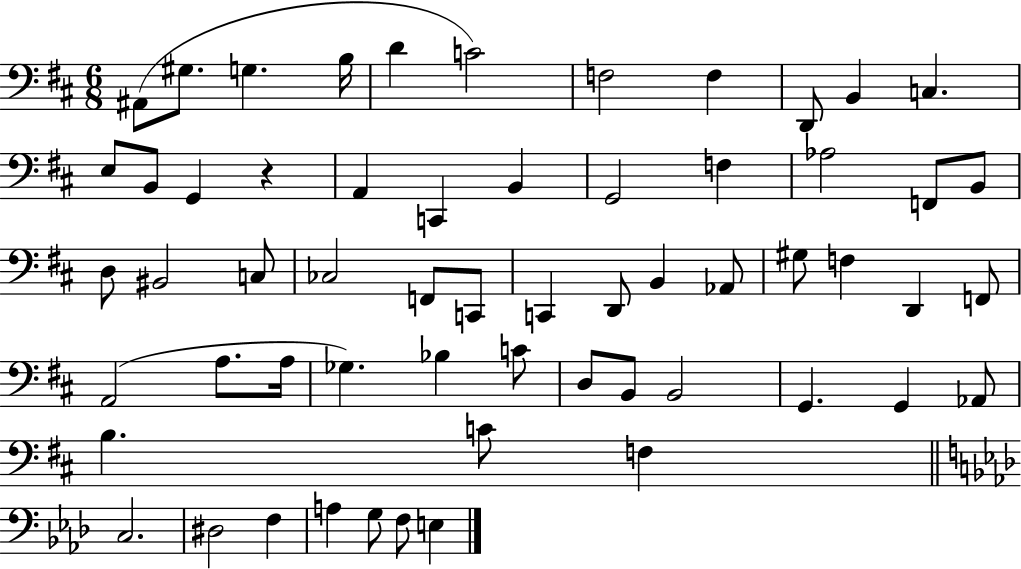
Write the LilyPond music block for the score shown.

{
  \clef bass
  \numericTimeSignature
  \time 6/8
  \key d \major
  ais,8( gis8. g4. b16 | d'4 c'2) | f2 f4 | d,8 b,4 c4. | \break e8 b,8 g,4 r4 | a,4 c,4 b,4 | g,2 f4 | aes2 f,8 b,8 | \break d8 bis,2 c8 | ces2 f,8 c,8 | c,4 d,8 b,4 aes,8 | gis8 f4 d,4 f,8 | \break a,2( a8. a16 | ges4.) bes4 c'8 | d8 b,8 b,2 | g,4. g,4 aes,8 | \break b4. c'8 f4 | \bar "||" \break \key f \minor c2. | dis2 f4 | a4 g8 f8 e4 | \bar "|."
}